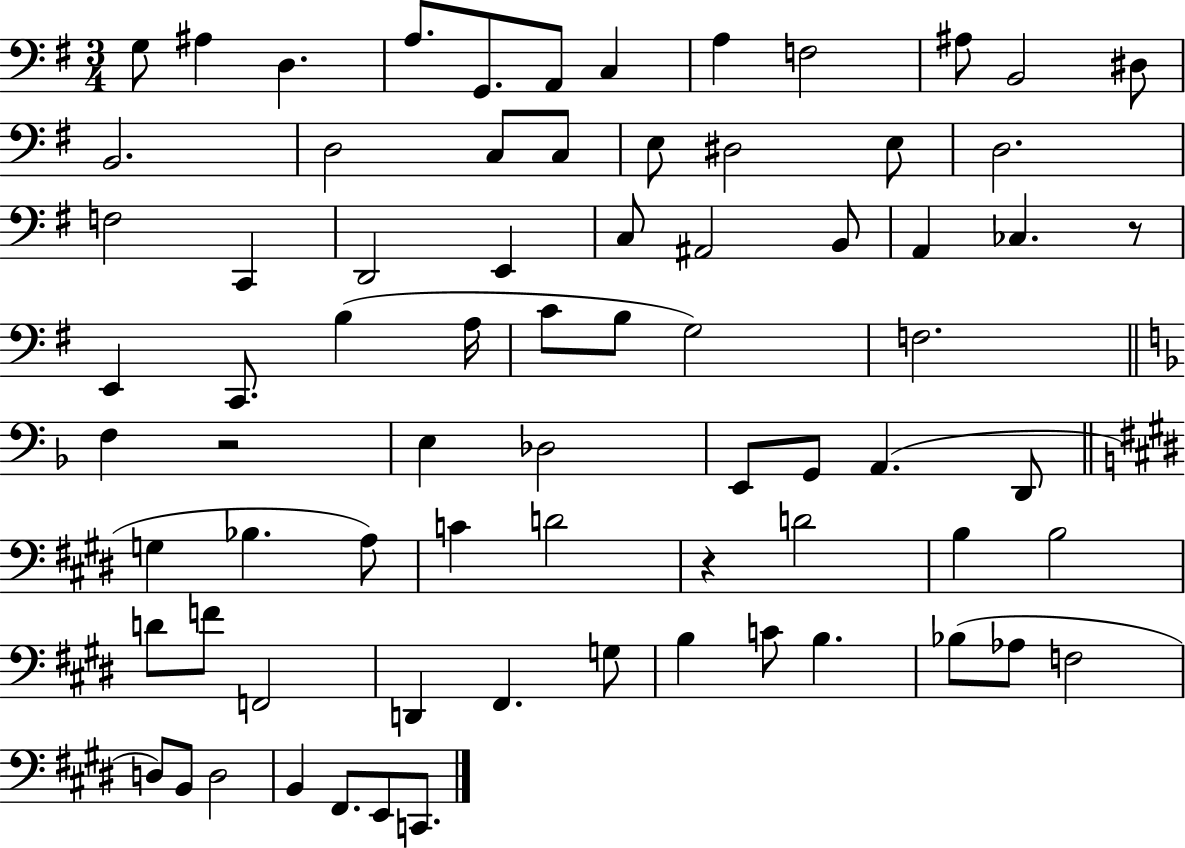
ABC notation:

X:1
T:
M:3/4
L:1/8
K:G clef=bass
G, ^A,2 D,3 | A,3/2 G,,3/2 A,, C,2 | A,2 =F,4 | ^A, B,,4 ^D, |
B,,6 | D,4 C, C, | E, ^D,4 E, | D,6 |
=F,4 C,,2 | D,,4 E,,2 | C, ^A,,4 B,, | A,,2 _C,3 z |
E,,2 C,,3/2 (B,2 A,/2 | C B, G,4) | =F,6 ||
K:F clef=bass
F,2 z4 | E,2 _D,4 | E,, G,, (A,,3 D,, ||
K:E clef=bass
=G,2 _B,3 A,) | =C2 =D4 | z2 =D4 | B,2 B,4 |
=D =F =F,,4 | =D,,2 F,,3 =G, | B,2 =C B,3 | (_B, _A, =F,4 |
=D,) B,, =D,4 | B,,2 F,,3/2 E,, =C,,3/2 |]